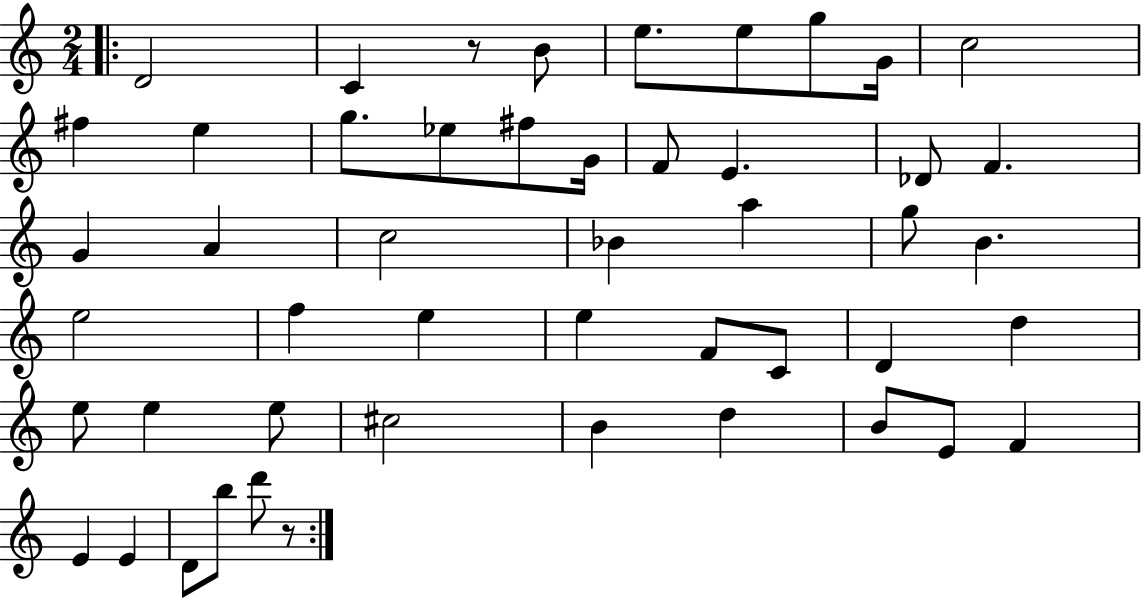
X:1
T:
M:2/4
L:1/8
K:C
|: D4 | C2 z B | e3/2 e g G/2 | c4 |
^f2 e2 | g3/2 _e ^f G/2 | F E3 | _D F3 |
G2 A2 | c4 | _B2 a2 | g B3 |
e4 | f2 e2 | e2 F C | D2 d2 |
e e2 e | ^c4 | B2 d2 | B E F2 |
E2 E2 | D b d' z :|